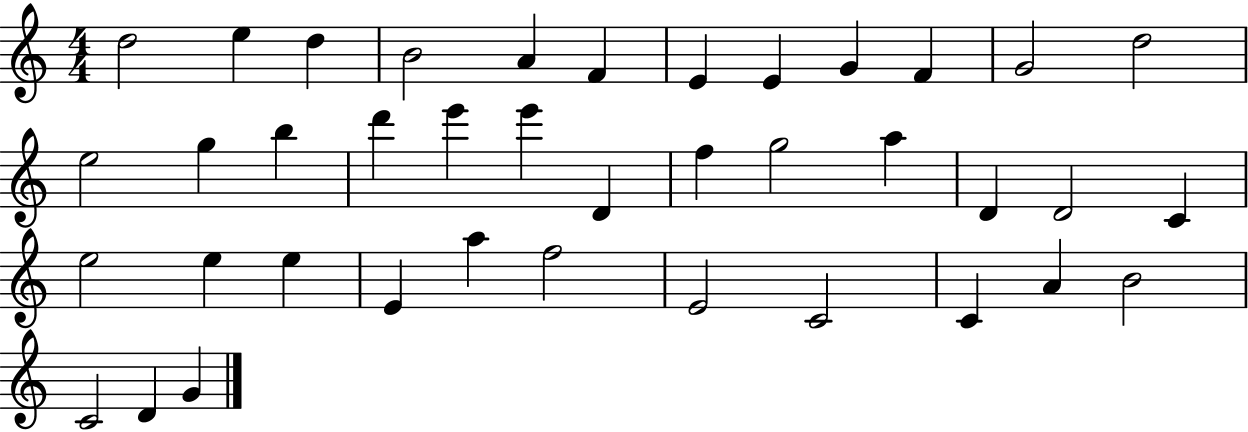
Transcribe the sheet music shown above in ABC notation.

X:1
T:
M:4/4
L:1/8
K:C
d4 e2 d2 | B4 A2 F2 | E2 E2 G2 F2 | G4 d4 |
e4 g2 b2 | d'2 e'2 e'2 D2 | f2 g4 a2 | D2 D4 C2 |
e4 e2 e2 | E2 a2 f4 | E4 C4 | C2 A2 B4 |
C4 D2 G2 |]